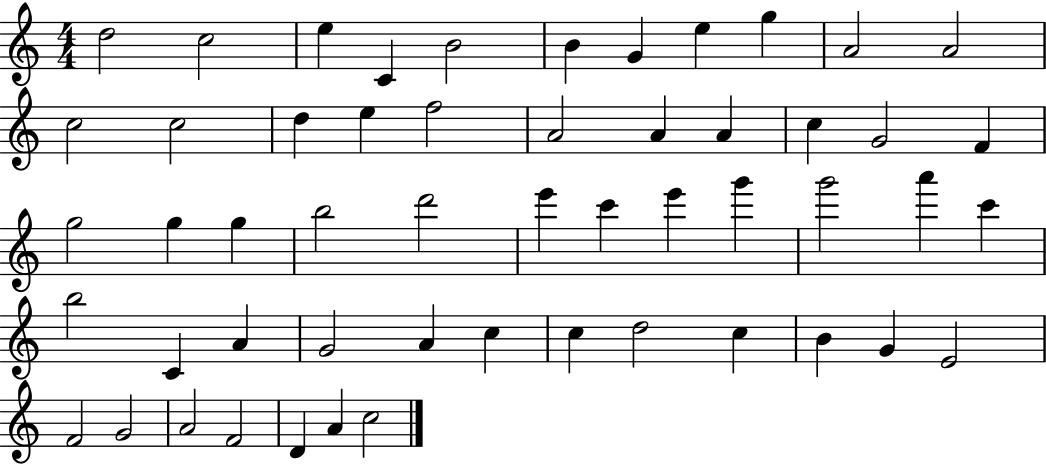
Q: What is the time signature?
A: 4/4